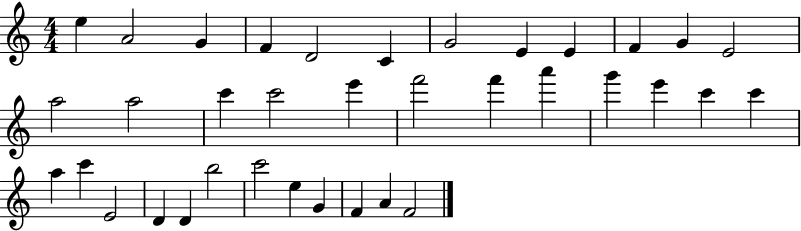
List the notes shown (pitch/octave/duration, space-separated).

E5/q A4/h G4/q F4/q D4/h C4/q G4/h E4/q E4/q F4/q G4/q E4/h A5/h A5/h C6/q C6/h E6/q F6/h F6/q A6/q G6/q E6/q C6/q C6/q A5/q C6/q E4/h D4/q D4/q B5/h C6/h E5/q G4/q F4/q A4/q F4/h